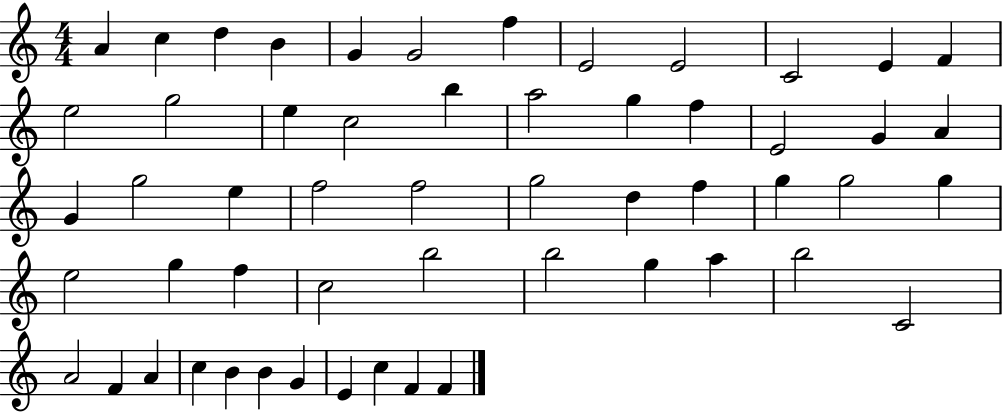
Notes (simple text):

A4/q C5/q D5/q B4/q G4/q G4/h F5/q E4/h E4/h C4/h E4/q F4/q E5/h G5/h E5/q C5/h B5/q A5/h G5/q F5/q E4/h G4/q A4/q G4/q G5/h E5/q F5/h F5/h G5/h D5/q F5/q G5/q G5/h G5/q E5/h G5/q F5/q C5/h B5/h B5/h G5/q A5/q B5/h C4/h A4/h F4/q A4/q C5/q B4/q B4/q G4/q E4/q C5/q F4/q F4/q